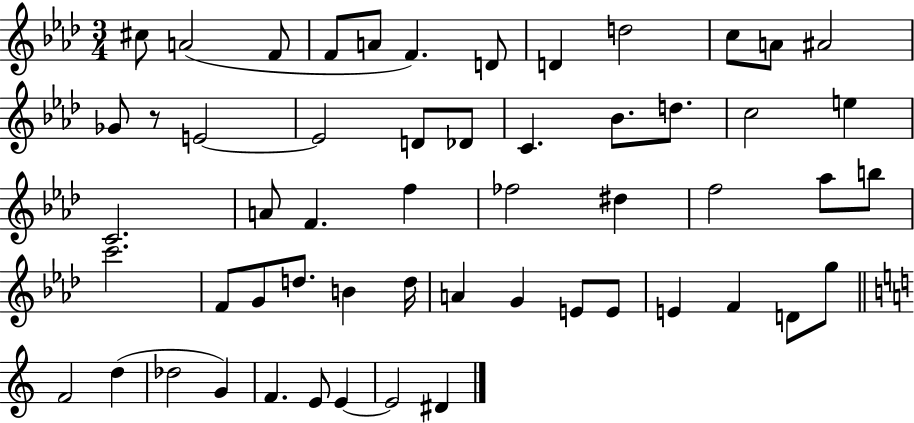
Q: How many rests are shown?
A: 1